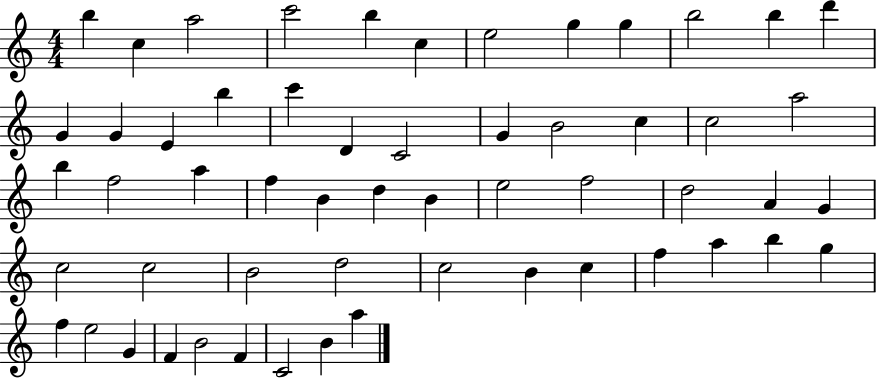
X:1
T:
M:4/4
L:1/8
K:C
b2 c2 a4 | c'4 b2 c2 | e4 g2 g2 | b4 b2 d'2 |
G2 G2 E2 b2 | c'2 D2 C4 | G2 B4 c2 | c4 a4 |
b2 f4 a2 | f2 B2 d2 B2 | e4 f4 | d4 A2 G2 |
c4 c4 | B4 d4 | c4 B2 c2 | f2 a2 b2 g2 |
f2 e4 G2 | F2 B4 F2 | C4 B2 a2 |]